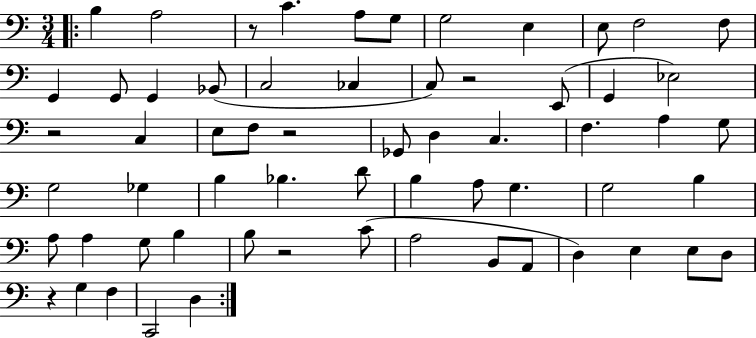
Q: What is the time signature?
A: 3/4